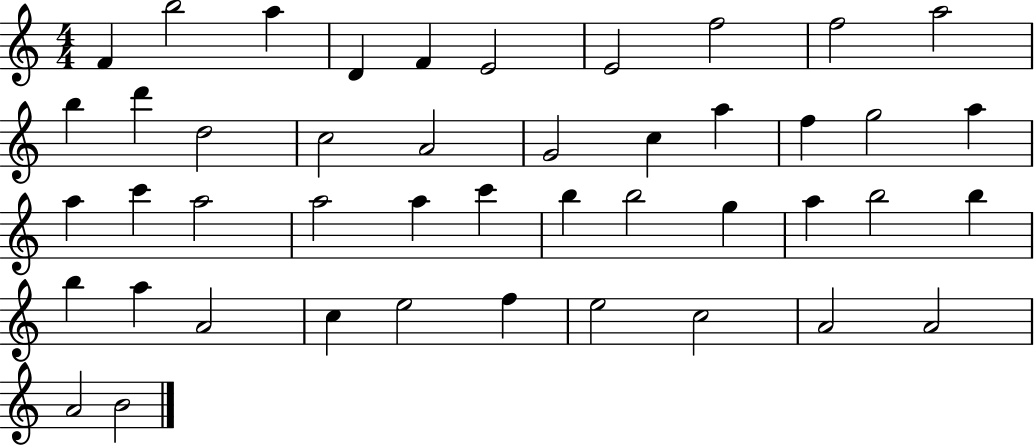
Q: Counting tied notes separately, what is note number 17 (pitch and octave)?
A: C5